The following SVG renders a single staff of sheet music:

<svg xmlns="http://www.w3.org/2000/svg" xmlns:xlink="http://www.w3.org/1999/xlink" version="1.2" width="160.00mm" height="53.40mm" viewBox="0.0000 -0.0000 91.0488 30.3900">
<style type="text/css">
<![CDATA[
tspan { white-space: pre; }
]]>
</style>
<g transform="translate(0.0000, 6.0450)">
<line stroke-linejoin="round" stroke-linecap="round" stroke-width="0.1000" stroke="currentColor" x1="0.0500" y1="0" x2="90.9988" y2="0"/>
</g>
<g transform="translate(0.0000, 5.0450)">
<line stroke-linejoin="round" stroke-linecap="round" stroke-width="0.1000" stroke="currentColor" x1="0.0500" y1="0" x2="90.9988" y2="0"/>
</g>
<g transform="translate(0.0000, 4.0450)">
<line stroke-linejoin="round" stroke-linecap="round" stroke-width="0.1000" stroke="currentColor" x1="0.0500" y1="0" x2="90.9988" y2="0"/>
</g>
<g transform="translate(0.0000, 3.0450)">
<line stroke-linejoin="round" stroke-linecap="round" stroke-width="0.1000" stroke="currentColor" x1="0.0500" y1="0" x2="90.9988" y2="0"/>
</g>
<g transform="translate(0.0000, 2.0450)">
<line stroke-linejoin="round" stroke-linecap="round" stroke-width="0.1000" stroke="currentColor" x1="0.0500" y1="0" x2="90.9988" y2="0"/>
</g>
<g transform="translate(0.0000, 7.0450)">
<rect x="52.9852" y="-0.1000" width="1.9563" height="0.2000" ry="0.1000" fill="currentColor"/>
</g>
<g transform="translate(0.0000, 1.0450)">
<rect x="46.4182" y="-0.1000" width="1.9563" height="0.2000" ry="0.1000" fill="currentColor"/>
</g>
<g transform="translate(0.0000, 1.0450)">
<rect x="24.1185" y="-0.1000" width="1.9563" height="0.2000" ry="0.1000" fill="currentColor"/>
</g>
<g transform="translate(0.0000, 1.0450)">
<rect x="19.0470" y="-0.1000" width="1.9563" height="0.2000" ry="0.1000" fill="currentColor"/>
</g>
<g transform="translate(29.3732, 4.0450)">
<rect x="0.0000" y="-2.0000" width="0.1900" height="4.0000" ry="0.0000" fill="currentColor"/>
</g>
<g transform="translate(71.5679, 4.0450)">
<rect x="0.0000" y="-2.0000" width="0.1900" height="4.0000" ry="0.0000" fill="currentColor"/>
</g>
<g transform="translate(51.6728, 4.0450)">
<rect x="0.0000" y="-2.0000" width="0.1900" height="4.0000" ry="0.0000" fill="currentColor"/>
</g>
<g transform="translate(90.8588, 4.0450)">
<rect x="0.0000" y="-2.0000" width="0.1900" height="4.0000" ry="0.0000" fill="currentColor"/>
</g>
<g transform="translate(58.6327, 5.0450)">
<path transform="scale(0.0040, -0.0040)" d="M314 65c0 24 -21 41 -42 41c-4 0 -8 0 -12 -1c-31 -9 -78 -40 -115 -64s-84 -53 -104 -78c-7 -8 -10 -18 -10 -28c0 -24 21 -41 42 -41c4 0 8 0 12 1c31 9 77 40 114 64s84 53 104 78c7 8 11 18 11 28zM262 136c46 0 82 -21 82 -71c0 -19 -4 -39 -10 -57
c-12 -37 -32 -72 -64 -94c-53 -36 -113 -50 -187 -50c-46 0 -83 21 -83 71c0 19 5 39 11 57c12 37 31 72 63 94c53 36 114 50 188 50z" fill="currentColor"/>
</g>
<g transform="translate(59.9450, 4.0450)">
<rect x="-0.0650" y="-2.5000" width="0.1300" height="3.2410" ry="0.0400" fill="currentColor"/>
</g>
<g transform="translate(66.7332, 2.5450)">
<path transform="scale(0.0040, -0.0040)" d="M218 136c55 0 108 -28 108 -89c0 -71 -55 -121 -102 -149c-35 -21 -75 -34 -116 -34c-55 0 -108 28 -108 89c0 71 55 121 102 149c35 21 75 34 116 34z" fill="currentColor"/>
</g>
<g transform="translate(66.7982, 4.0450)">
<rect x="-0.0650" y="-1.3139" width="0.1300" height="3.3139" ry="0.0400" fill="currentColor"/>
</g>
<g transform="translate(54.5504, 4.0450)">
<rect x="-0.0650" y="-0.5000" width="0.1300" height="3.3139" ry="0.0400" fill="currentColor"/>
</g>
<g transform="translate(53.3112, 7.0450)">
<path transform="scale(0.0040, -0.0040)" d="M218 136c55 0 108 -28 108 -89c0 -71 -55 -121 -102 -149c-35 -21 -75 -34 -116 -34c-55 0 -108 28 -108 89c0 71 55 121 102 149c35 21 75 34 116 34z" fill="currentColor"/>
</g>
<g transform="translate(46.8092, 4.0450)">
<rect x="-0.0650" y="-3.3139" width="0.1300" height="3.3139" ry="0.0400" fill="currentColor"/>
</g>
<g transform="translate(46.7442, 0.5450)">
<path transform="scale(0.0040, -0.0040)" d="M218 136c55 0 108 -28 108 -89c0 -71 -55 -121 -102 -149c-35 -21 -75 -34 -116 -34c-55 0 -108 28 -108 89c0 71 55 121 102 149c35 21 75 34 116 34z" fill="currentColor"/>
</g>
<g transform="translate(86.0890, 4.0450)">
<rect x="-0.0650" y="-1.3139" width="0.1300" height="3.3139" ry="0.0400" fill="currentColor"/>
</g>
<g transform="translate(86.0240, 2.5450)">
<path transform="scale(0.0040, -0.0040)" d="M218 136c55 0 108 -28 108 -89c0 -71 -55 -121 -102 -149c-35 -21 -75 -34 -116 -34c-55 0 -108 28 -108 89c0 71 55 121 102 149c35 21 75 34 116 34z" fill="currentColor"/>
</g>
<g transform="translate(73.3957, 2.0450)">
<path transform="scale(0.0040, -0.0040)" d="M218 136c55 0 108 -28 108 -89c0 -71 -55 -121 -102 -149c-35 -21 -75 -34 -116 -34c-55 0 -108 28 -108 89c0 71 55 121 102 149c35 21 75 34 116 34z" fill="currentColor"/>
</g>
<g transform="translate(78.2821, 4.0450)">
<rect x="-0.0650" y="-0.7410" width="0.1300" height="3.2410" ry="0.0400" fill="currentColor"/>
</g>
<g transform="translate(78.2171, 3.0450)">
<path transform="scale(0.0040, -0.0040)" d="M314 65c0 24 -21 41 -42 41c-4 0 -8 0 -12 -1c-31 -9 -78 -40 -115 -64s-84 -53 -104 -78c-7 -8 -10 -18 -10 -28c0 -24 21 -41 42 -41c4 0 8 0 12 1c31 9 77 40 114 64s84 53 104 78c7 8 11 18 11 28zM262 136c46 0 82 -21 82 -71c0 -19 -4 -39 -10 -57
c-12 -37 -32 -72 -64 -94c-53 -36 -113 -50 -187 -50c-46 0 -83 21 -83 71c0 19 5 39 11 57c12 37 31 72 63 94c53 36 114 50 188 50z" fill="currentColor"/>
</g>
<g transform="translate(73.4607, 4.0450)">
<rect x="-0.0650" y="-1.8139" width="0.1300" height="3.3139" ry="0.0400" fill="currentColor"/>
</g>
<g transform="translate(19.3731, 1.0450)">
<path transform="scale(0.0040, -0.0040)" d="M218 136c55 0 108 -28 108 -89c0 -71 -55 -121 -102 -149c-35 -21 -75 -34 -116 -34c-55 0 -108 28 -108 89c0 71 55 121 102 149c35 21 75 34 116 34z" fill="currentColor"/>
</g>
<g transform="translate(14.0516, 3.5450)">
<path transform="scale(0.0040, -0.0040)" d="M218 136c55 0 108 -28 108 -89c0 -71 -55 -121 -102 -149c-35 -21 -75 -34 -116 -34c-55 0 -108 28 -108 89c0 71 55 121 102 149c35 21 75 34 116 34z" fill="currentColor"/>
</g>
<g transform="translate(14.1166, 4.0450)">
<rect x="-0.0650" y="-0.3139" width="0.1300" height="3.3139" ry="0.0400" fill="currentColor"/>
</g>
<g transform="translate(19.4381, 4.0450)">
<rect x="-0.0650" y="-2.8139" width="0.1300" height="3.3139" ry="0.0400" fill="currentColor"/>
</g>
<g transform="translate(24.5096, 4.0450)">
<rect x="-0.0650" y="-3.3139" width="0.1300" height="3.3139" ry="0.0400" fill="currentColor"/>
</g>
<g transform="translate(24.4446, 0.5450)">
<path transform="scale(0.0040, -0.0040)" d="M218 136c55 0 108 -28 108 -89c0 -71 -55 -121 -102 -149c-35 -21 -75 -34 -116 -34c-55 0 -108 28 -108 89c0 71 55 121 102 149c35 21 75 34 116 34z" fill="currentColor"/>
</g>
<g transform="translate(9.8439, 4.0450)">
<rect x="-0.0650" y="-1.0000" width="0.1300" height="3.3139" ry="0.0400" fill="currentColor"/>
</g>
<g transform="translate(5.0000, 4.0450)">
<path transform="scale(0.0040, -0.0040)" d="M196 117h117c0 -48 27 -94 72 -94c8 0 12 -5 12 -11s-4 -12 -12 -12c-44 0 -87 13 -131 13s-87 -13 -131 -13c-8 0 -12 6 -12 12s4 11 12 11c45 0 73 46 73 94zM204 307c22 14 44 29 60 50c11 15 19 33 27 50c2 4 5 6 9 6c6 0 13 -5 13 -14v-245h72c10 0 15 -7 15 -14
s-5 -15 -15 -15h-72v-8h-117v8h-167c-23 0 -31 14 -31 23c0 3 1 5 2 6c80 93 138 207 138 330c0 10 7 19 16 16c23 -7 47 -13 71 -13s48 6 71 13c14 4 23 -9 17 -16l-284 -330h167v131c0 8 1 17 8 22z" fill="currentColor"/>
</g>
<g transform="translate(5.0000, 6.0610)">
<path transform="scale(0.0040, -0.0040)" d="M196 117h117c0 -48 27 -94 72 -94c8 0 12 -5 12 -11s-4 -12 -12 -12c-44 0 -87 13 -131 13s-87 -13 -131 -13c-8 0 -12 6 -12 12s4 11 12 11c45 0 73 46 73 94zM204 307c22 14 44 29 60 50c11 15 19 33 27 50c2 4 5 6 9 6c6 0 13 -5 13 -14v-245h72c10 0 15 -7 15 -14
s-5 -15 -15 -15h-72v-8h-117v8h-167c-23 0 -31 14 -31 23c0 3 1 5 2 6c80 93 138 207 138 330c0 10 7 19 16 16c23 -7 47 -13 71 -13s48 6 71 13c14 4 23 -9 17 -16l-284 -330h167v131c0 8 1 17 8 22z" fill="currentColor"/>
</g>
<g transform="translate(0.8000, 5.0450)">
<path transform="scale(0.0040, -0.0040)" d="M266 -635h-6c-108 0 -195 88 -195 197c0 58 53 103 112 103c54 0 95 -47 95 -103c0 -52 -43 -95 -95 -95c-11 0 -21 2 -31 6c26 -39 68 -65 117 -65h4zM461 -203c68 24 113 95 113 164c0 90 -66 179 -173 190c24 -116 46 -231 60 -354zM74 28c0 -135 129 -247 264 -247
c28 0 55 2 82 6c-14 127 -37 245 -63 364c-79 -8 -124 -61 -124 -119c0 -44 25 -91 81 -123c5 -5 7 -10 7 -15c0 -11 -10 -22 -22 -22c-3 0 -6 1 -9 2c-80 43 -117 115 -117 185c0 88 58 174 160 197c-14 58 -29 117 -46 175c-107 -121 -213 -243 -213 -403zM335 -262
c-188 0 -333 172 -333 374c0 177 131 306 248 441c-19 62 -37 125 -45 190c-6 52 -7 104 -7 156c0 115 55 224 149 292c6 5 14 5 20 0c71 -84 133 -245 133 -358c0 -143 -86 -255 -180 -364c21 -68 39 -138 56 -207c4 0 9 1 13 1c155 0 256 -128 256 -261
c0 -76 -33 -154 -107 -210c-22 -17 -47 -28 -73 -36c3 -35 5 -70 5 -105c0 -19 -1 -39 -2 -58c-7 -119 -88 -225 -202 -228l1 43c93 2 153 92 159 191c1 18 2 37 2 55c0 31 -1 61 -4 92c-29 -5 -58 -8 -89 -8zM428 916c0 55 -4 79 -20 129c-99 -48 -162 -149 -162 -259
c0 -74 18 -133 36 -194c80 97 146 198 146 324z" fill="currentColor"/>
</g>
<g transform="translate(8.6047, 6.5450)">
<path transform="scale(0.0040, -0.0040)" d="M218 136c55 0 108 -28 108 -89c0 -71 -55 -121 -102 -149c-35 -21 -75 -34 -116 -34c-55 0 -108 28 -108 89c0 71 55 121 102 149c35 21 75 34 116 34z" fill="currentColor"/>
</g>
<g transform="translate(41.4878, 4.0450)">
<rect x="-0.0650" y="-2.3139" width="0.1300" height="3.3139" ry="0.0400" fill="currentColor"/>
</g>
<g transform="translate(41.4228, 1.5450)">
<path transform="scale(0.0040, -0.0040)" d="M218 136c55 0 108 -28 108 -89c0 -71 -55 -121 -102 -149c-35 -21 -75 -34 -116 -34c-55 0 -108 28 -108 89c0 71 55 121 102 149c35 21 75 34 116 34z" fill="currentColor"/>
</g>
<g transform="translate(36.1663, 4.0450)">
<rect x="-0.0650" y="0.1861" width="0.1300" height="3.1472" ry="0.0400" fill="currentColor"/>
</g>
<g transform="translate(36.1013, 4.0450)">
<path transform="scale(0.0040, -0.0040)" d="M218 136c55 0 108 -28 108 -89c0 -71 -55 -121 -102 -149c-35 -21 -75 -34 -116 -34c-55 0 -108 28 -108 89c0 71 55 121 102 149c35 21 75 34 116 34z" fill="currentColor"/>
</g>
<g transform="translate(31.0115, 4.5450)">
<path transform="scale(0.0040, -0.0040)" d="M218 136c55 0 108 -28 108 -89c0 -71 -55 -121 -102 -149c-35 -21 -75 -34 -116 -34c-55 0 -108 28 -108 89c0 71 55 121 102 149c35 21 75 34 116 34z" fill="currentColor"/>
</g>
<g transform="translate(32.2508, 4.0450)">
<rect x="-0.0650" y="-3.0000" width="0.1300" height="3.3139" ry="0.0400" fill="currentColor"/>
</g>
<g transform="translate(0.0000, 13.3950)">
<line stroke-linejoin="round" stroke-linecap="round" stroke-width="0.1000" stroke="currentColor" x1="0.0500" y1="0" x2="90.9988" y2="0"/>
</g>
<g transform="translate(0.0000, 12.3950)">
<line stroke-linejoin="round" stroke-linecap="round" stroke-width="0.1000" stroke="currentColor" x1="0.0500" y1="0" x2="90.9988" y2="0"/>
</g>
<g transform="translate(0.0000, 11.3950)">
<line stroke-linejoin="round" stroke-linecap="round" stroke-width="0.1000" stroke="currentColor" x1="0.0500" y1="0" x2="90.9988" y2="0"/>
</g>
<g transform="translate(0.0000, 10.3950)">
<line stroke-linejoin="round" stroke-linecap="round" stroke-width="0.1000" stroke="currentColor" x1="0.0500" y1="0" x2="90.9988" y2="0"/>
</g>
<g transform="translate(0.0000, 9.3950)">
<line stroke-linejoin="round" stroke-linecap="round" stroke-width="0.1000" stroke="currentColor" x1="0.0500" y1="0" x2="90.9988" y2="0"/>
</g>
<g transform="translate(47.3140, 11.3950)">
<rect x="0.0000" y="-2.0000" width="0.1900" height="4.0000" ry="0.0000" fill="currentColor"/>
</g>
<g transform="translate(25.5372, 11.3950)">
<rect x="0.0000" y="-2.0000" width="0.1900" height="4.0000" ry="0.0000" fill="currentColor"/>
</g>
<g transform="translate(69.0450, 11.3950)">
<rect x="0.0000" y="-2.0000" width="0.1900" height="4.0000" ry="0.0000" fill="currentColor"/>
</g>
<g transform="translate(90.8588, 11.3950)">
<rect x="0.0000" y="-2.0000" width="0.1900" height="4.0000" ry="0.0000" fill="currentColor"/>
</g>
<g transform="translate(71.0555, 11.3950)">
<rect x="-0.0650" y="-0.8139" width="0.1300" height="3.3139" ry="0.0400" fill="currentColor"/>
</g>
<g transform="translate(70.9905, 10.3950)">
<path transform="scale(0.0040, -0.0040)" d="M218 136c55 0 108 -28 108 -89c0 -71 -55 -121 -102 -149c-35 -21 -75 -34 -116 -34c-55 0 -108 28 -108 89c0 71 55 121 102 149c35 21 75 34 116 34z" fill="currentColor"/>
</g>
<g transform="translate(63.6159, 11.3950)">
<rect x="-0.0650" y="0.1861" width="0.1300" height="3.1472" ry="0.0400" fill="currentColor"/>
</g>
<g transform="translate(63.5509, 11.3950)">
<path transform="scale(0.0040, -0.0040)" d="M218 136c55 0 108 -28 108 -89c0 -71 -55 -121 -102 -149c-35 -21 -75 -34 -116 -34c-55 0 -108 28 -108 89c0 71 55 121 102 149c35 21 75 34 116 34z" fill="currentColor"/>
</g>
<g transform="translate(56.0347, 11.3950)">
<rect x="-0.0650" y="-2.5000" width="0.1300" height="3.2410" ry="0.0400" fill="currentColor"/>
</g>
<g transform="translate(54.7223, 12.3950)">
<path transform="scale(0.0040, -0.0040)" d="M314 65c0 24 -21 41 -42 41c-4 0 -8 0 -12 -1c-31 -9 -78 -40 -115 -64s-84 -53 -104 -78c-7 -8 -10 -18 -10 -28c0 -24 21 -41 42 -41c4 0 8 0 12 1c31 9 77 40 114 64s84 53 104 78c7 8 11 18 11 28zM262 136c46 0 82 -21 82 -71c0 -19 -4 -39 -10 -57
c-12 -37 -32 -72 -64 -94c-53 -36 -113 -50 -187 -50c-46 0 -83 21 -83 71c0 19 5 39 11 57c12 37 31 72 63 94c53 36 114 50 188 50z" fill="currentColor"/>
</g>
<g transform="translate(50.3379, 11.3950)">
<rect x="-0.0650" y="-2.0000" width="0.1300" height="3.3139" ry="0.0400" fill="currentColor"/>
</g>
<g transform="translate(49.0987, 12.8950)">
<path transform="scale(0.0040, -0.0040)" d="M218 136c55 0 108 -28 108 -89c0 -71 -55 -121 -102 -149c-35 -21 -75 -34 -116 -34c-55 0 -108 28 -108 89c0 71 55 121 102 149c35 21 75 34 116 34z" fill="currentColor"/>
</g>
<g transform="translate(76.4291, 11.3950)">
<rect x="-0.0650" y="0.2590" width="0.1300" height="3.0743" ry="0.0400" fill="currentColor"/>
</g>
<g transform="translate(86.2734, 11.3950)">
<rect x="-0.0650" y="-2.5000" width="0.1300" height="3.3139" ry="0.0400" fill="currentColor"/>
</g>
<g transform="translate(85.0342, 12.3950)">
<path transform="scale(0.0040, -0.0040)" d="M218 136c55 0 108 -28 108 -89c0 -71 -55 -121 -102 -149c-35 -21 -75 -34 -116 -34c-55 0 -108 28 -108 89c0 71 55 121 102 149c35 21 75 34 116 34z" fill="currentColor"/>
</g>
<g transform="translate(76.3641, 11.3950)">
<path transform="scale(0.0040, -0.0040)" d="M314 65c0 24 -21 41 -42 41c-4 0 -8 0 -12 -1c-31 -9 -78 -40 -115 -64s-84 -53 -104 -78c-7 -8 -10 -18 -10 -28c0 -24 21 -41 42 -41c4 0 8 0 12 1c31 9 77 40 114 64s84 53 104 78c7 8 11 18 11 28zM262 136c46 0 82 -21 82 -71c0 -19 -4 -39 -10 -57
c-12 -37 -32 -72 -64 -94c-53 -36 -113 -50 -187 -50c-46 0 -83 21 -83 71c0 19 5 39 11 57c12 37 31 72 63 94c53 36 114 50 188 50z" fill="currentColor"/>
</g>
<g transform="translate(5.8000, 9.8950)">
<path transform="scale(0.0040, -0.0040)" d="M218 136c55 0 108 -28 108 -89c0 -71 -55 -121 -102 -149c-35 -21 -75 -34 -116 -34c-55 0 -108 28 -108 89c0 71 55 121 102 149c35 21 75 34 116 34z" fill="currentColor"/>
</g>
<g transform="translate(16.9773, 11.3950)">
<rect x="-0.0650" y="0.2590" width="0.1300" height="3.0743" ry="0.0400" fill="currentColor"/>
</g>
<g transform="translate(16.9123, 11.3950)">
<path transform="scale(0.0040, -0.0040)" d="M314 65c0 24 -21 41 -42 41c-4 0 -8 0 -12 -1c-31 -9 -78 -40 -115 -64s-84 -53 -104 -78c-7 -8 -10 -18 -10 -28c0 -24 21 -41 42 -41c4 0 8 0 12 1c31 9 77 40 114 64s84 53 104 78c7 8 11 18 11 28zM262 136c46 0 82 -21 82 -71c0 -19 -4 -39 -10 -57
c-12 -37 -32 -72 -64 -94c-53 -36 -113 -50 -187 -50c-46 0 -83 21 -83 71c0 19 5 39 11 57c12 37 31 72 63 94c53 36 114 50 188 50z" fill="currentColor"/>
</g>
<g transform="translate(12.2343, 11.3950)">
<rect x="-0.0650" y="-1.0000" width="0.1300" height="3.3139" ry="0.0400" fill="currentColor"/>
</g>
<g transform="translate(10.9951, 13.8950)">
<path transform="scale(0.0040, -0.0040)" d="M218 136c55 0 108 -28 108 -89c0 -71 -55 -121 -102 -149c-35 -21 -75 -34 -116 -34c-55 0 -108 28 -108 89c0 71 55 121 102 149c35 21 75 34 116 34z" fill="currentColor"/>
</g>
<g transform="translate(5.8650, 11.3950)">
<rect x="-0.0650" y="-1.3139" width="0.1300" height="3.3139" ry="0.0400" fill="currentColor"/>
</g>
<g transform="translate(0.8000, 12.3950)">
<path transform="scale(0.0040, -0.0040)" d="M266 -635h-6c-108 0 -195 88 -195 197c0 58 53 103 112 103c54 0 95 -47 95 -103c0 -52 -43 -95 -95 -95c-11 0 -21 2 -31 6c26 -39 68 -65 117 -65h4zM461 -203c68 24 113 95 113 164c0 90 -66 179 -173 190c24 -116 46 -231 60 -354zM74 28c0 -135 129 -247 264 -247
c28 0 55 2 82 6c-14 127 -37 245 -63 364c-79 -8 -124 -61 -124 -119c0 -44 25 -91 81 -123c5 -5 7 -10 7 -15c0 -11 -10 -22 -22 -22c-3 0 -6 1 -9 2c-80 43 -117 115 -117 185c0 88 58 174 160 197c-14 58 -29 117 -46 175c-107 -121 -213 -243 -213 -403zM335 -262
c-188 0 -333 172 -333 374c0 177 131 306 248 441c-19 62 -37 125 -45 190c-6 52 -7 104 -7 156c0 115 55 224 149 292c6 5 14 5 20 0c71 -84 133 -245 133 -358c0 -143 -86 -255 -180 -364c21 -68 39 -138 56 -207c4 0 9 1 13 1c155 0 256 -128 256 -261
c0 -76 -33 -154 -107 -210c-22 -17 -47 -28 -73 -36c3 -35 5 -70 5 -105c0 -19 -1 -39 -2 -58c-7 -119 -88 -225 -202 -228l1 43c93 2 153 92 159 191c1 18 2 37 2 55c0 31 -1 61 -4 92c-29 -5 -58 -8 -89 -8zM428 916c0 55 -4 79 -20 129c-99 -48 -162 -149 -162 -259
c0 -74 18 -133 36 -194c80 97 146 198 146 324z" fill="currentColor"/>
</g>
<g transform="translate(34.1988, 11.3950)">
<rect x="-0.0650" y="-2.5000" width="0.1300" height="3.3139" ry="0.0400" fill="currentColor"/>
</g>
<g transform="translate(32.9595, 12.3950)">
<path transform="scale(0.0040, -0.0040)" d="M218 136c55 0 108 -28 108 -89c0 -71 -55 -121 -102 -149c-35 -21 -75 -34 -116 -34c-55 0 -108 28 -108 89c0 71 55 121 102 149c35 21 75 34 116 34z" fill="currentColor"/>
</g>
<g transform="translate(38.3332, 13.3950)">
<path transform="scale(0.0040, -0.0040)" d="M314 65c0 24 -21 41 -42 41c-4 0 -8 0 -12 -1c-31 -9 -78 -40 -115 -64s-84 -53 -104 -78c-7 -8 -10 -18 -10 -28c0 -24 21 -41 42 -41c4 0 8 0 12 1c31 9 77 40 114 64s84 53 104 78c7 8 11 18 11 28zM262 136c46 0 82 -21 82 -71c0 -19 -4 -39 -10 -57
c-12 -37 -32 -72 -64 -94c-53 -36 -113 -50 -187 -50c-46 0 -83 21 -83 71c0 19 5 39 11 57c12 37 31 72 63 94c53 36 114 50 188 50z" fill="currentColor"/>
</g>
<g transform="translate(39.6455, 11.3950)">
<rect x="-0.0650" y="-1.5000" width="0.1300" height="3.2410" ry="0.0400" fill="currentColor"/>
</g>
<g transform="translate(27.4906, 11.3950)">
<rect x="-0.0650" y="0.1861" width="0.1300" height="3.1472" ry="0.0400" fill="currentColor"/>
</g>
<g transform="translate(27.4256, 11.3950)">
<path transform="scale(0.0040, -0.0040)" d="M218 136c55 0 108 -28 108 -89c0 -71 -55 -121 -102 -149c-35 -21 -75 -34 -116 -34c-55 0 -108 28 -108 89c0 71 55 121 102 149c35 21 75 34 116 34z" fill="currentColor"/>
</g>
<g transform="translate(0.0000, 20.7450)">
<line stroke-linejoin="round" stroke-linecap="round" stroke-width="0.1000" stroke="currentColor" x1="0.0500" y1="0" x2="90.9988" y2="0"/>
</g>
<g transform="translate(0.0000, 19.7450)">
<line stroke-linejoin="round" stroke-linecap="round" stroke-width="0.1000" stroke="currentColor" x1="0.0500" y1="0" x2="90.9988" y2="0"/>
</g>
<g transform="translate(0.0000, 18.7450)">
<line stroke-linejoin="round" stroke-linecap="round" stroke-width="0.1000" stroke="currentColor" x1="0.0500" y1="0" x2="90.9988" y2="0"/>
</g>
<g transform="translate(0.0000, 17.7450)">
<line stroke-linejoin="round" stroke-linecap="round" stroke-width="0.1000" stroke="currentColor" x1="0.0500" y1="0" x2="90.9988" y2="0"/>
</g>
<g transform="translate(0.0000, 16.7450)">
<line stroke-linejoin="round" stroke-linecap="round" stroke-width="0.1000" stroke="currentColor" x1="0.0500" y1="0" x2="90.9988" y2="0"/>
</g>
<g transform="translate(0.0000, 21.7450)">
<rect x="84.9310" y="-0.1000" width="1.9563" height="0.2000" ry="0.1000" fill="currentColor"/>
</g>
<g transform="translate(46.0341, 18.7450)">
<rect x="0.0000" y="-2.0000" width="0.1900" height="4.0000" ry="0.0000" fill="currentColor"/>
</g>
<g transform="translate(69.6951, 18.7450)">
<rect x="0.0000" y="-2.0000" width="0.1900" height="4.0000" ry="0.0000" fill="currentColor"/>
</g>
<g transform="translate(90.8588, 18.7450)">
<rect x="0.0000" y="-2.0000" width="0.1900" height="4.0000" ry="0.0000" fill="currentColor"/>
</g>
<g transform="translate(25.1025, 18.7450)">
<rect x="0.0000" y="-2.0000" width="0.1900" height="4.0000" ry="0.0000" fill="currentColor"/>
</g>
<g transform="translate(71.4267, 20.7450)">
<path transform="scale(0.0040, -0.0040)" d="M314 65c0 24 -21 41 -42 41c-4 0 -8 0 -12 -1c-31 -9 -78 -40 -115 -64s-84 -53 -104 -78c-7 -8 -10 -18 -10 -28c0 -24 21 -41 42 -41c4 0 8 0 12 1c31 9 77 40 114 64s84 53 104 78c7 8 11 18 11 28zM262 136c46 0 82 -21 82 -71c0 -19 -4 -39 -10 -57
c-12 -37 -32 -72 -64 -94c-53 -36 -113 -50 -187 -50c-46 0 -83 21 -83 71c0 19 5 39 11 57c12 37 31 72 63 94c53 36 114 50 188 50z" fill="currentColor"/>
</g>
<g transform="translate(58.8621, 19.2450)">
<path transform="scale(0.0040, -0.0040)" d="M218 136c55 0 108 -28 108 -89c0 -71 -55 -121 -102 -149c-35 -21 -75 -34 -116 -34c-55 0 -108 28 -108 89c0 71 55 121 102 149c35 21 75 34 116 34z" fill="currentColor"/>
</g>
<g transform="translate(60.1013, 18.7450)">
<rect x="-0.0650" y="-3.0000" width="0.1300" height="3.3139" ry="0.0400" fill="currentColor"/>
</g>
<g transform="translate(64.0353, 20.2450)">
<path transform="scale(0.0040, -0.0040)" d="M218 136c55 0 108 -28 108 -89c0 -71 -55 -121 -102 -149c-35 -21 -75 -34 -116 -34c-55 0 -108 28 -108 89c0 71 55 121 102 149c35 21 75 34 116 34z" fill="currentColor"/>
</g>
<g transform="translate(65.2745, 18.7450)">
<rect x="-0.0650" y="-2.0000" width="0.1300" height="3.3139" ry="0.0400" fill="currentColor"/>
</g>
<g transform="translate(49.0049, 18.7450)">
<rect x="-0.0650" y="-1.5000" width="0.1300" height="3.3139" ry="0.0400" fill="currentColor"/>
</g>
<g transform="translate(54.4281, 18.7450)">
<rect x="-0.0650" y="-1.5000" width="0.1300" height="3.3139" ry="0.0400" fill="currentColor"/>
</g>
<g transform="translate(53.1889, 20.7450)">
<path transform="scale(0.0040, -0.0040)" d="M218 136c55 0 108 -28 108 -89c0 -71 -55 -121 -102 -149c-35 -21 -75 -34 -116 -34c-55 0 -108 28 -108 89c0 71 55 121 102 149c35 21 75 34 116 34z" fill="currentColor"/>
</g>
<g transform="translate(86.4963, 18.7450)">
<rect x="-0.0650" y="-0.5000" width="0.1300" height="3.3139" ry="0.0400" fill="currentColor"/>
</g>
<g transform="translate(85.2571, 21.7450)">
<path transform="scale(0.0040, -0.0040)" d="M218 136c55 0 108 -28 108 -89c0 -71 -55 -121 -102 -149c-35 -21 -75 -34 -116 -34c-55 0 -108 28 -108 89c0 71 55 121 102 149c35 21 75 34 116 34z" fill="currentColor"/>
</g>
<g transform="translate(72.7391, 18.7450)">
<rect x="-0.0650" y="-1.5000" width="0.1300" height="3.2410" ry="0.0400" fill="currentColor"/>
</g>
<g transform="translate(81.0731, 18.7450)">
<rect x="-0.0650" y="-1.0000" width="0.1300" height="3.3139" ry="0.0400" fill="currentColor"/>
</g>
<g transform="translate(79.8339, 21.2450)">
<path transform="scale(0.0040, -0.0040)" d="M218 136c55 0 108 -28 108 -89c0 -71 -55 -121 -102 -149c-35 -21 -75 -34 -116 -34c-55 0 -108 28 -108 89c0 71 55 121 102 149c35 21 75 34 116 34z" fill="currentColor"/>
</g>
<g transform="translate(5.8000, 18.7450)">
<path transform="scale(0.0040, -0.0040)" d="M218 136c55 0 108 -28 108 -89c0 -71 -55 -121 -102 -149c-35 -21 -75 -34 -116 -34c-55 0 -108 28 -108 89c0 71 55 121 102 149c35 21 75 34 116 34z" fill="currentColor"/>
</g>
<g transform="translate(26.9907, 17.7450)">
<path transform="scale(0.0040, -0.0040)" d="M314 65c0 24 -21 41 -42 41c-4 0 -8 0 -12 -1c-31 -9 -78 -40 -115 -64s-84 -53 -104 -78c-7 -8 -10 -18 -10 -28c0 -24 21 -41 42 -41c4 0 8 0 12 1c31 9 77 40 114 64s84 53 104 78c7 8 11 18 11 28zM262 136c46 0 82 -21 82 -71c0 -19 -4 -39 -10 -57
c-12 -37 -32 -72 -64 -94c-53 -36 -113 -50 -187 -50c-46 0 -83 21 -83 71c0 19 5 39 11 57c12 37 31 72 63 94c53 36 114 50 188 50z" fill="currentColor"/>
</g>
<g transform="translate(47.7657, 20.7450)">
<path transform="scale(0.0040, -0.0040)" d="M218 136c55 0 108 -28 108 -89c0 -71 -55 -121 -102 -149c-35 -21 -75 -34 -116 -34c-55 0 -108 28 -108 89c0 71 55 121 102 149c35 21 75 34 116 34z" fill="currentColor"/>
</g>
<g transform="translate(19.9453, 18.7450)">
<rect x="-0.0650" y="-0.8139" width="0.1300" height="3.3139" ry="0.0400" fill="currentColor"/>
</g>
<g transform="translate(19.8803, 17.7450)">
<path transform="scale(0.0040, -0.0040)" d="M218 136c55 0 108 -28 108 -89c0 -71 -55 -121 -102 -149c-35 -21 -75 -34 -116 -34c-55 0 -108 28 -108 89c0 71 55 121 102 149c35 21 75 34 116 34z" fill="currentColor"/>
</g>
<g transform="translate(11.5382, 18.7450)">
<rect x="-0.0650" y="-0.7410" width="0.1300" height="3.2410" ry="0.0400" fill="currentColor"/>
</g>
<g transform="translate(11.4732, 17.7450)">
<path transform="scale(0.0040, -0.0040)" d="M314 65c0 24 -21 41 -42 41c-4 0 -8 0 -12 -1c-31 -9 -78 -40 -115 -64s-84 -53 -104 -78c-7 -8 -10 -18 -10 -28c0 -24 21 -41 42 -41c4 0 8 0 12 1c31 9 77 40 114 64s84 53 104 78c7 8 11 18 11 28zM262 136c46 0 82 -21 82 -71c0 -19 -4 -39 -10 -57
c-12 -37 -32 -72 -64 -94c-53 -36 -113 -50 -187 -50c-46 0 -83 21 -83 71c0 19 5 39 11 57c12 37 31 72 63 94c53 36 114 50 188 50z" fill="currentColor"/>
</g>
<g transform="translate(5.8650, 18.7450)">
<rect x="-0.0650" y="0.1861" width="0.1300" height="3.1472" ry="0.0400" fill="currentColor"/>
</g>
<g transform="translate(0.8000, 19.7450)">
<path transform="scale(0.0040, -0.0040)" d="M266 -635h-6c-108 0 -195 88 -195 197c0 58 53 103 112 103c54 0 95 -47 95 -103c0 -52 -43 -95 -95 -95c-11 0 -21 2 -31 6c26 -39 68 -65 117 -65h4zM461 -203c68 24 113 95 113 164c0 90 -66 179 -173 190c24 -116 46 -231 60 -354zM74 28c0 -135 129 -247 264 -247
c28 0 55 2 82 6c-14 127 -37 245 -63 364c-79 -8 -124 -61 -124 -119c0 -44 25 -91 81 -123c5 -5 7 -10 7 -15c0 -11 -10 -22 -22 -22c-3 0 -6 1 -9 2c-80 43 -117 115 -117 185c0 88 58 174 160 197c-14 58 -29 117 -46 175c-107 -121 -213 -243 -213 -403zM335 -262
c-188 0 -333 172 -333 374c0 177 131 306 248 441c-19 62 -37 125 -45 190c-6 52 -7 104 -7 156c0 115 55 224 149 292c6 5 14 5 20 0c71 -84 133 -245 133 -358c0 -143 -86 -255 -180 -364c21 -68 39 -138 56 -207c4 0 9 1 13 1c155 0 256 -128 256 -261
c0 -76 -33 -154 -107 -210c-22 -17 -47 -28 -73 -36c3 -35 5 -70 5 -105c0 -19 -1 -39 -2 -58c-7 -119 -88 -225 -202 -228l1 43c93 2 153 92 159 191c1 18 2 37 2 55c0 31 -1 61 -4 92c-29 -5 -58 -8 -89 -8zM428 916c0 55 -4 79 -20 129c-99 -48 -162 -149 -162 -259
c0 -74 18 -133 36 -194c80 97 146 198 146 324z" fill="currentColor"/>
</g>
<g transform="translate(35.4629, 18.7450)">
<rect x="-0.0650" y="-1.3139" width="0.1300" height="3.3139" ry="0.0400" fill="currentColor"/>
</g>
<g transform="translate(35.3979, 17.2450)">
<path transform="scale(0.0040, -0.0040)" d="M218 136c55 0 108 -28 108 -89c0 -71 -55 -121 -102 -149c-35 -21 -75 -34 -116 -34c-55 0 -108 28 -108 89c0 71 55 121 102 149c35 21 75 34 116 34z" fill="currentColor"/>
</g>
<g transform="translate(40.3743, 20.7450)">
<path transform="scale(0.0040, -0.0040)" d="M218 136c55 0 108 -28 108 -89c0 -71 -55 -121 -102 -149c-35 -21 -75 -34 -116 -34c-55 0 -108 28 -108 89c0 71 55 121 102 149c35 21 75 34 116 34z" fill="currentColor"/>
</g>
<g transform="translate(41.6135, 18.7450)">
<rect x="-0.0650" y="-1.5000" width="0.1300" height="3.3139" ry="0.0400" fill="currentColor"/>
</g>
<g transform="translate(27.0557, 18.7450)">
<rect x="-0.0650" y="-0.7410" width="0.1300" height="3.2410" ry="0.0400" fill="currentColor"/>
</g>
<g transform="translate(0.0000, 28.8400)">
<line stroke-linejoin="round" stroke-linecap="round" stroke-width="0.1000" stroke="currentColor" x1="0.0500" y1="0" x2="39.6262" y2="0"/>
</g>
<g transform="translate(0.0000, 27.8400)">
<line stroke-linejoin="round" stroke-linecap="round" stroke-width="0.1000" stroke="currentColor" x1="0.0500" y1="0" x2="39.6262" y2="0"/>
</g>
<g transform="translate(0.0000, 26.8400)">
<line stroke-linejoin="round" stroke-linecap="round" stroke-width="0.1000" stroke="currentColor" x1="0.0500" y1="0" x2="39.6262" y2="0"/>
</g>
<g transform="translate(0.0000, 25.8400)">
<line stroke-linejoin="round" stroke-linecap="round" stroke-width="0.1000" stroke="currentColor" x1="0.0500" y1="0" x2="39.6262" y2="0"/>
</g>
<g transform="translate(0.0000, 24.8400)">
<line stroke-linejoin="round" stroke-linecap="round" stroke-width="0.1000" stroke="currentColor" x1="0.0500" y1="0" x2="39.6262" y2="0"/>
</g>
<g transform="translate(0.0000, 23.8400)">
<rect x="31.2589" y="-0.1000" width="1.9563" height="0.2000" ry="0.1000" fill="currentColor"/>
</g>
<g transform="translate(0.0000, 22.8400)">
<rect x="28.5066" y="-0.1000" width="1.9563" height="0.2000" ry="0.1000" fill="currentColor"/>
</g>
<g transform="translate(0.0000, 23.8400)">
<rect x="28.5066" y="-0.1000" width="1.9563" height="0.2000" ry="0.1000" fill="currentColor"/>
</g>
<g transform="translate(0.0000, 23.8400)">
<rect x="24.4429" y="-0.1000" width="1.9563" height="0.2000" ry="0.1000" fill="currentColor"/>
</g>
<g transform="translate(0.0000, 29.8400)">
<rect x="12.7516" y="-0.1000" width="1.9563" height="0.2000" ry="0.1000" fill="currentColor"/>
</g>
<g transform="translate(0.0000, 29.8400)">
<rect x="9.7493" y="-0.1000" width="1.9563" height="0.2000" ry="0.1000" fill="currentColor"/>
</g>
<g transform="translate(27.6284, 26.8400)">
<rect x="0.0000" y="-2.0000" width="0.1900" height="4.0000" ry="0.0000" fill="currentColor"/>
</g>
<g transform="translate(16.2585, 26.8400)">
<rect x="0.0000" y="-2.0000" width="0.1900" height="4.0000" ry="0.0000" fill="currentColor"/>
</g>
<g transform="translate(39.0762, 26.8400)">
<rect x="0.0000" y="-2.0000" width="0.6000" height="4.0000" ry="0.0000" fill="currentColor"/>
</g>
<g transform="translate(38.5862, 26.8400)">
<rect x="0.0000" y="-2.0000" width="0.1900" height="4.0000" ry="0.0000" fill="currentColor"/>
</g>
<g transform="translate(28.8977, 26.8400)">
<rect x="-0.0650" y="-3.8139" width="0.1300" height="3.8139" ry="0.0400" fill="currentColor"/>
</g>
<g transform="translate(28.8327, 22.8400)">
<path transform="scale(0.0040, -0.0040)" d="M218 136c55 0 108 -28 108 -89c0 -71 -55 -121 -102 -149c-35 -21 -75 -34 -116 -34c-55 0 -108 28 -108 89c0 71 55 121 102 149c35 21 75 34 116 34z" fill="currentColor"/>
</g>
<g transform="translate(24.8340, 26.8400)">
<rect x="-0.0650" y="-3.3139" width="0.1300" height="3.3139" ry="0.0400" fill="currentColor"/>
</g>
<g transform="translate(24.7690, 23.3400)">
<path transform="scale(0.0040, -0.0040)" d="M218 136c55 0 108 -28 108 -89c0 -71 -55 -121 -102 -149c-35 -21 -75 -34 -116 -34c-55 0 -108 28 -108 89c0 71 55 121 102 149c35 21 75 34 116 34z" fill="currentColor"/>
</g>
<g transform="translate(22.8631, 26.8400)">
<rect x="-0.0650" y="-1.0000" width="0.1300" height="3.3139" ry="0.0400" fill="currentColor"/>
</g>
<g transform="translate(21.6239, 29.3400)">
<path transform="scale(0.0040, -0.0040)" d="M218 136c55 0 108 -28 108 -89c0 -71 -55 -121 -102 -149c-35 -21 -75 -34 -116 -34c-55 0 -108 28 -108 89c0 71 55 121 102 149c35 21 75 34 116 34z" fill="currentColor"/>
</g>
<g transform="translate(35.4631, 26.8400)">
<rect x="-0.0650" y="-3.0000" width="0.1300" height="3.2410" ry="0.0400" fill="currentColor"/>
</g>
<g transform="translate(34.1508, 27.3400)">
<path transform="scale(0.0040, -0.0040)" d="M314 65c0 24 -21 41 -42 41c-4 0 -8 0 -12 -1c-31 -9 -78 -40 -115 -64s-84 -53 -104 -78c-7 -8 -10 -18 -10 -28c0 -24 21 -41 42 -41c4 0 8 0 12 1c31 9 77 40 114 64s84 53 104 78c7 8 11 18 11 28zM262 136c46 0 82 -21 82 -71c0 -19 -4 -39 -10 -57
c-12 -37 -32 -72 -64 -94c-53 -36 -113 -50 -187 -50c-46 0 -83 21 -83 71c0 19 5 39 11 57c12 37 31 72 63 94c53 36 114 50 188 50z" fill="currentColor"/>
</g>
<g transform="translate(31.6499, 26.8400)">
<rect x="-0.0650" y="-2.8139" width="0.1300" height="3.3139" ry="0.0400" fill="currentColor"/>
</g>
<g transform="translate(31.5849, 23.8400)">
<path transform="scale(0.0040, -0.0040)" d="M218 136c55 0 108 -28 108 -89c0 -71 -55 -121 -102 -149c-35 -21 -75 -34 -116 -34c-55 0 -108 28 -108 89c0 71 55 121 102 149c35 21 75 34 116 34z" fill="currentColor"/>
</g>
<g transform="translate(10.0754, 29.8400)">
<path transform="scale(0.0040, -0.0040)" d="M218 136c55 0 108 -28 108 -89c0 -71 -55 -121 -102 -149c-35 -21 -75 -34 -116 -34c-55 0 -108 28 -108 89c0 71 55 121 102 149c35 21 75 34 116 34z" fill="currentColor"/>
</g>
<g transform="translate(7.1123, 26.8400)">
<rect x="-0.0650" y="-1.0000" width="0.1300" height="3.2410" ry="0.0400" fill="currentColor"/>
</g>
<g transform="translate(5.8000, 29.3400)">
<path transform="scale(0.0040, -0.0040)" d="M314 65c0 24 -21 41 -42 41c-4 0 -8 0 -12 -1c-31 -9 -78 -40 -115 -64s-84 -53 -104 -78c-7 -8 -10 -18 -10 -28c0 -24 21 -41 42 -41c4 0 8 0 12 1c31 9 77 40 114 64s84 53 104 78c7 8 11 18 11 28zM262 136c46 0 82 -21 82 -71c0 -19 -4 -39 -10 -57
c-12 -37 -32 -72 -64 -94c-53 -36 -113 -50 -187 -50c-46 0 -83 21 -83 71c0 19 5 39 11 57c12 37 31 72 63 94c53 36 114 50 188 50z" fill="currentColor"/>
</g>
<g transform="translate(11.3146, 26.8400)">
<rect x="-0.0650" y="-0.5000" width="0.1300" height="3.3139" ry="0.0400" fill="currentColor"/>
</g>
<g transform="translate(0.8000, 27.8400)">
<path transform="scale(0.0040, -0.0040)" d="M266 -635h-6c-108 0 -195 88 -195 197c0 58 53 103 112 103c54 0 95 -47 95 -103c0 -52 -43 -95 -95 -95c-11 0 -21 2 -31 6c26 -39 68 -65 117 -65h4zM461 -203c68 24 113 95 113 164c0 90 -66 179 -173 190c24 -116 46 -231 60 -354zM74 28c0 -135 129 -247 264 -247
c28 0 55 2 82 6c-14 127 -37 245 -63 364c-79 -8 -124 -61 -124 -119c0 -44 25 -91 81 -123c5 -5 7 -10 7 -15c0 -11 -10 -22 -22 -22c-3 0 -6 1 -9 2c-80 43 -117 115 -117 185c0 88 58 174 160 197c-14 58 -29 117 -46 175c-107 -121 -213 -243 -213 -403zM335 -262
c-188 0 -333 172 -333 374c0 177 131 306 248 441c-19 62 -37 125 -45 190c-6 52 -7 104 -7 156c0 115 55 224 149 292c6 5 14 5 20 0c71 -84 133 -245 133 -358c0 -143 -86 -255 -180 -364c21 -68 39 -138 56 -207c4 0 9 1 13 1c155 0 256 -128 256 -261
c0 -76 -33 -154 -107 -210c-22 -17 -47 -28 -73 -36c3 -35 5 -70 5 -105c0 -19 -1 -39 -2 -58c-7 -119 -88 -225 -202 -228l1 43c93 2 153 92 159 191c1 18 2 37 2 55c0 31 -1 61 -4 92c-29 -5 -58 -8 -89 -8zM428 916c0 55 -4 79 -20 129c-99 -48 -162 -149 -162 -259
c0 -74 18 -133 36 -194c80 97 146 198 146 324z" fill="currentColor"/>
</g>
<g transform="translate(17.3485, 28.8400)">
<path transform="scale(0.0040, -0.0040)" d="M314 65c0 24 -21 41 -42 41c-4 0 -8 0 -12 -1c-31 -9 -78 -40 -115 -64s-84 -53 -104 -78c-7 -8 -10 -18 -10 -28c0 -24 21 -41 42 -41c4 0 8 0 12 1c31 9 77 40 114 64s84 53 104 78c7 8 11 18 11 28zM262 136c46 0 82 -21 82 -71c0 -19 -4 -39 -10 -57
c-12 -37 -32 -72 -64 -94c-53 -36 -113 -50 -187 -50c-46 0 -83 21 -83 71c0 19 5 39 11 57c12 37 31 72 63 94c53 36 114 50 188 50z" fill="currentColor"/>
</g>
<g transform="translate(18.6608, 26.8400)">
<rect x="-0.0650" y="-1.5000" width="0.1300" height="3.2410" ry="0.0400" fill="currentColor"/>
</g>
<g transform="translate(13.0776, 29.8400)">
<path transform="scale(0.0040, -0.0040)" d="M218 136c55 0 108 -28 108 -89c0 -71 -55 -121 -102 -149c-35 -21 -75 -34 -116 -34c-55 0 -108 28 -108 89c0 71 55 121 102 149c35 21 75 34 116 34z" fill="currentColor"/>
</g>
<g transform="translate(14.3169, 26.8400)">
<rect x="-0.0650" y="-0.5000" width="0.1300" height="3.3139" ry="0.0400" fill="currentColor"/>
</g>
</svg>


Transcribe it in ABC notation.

X:1
T:
M:4/4
L:1/8
K:C
D2 c2 a2 b2 | A2 B2 g2 b2 | C2 G4 e2 | f2 d4 e2 |
e2 D2 B4 | B2 G2 E4 | F2 G4 B2 | d2 B4 G2 |
B2 d4 d2 | d4 e2 E2 | E2 E2 A2 F2 | E4 D2 C2 |
D4 C2 C2 | E4 D2 b2 | c'2 a2 A4 |]